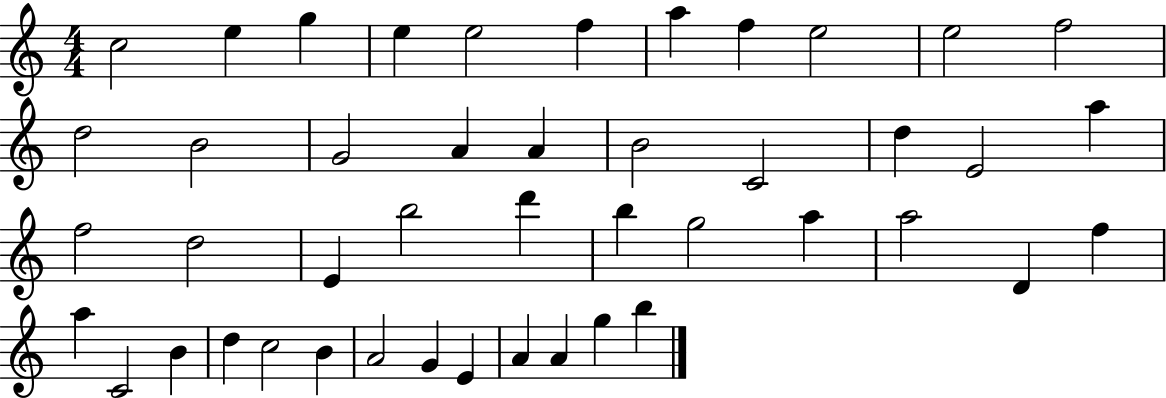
C5/h E5/q G5/q E5/q E5/h F5/q A5/q F5/q E5/h E5/h F5/h D5/h B4/h G4/h A4/q A4/q B4/h C4/h D5/q E4/h A5/q F5/h D5/h E4/q B5/h D6/q B5/q G5/h A5/q A5/h D4/q F5/q A5/q C4/h B4/q D5/q C5/h B4/q A4/h G4/q E4/q A4/q A4/q G5/q B5/q